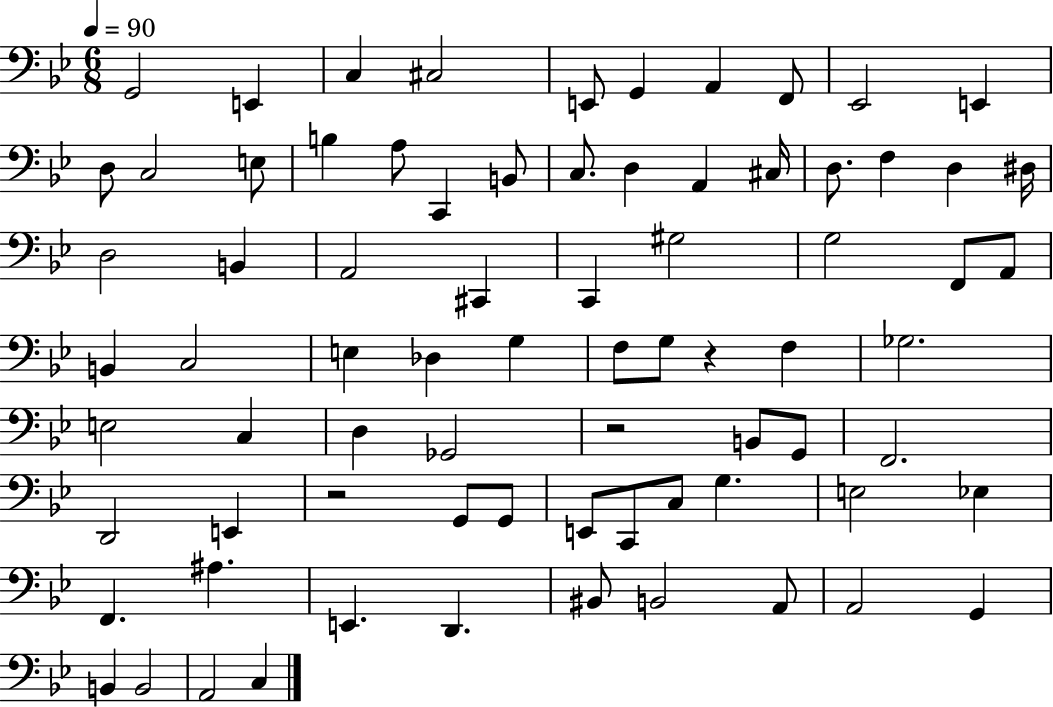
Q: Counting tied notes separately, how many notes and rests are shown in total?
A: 76